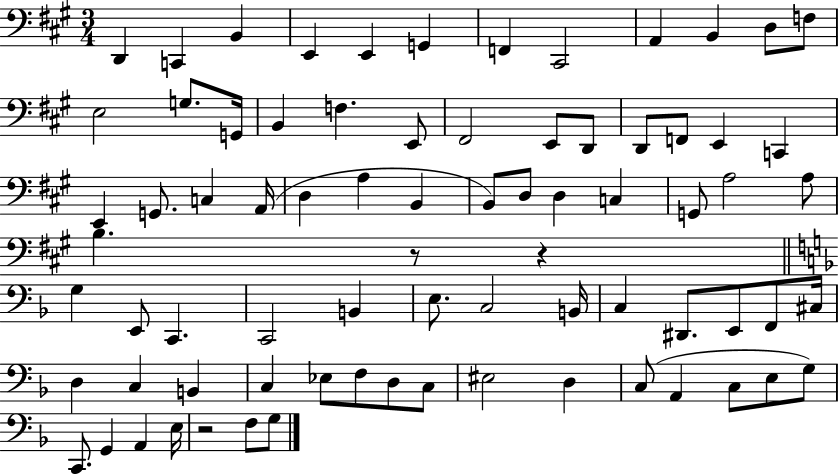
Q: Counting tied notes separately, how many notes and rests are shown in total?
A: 77